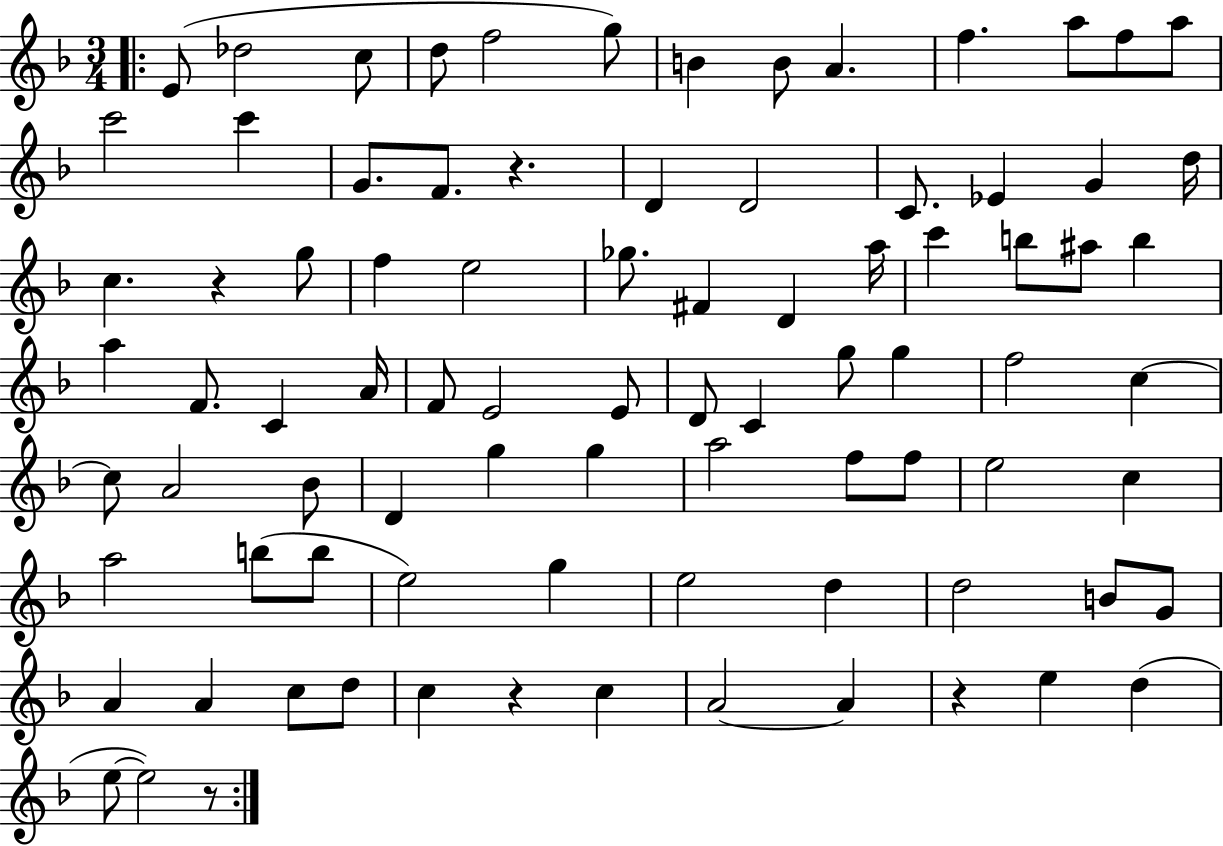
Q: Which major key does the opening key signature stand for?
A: F major